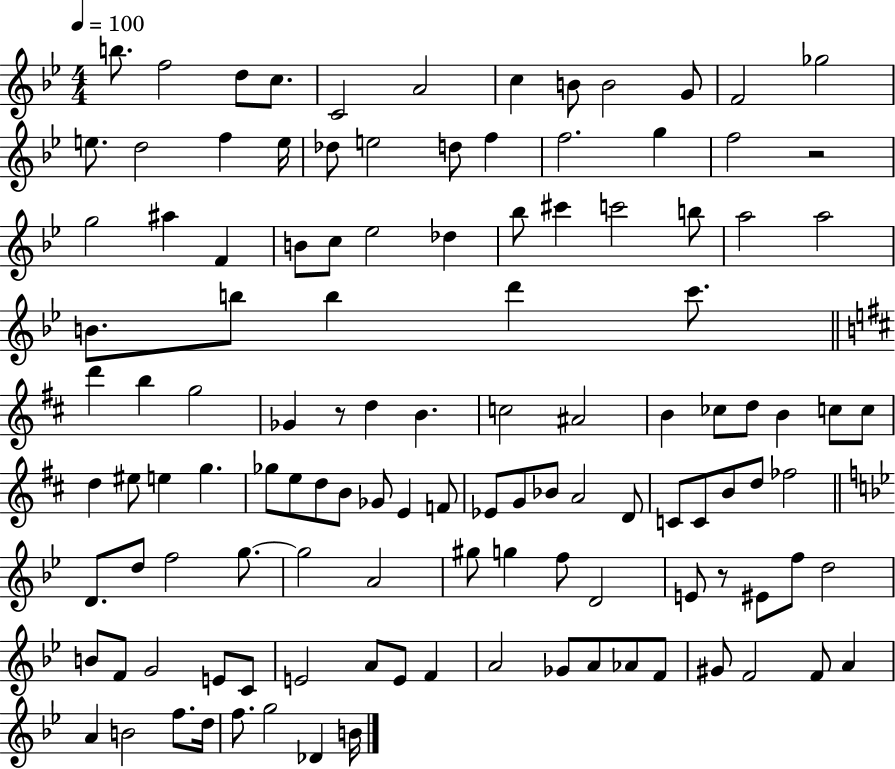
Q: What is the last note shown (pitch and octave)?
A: B4